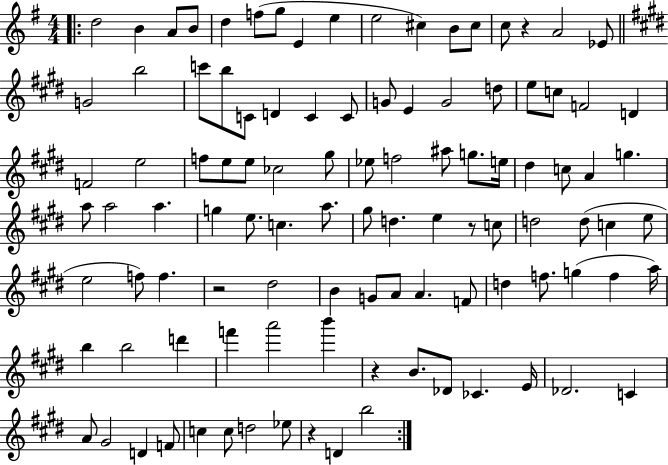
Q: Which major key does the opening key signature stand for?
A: G major